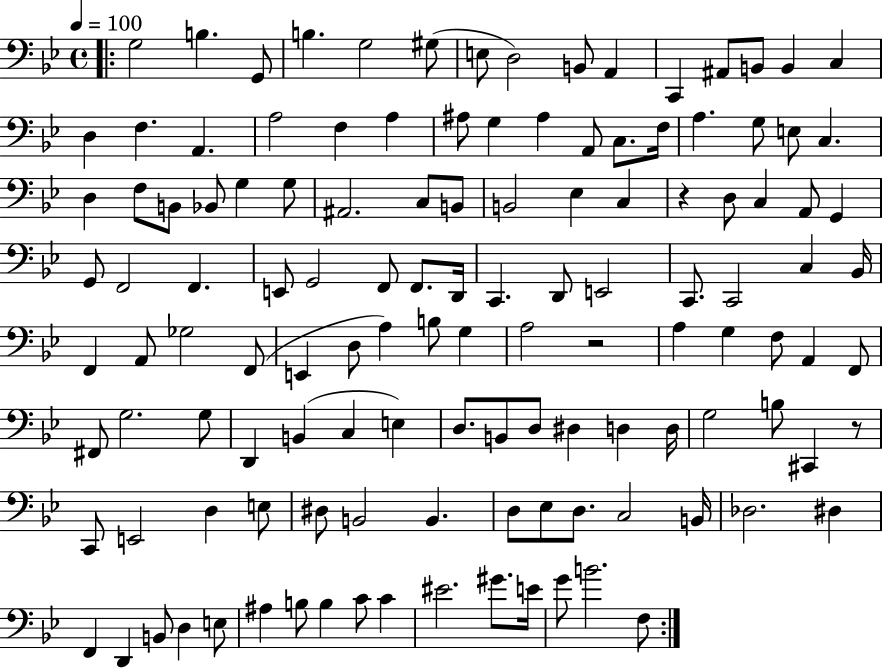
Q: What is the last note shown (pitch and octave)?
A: F3